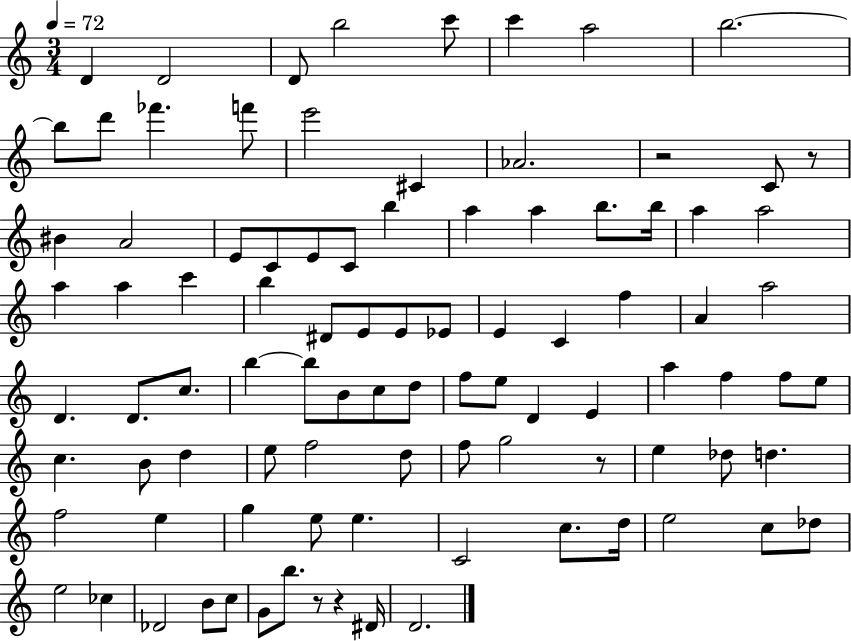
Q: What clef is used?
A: treble